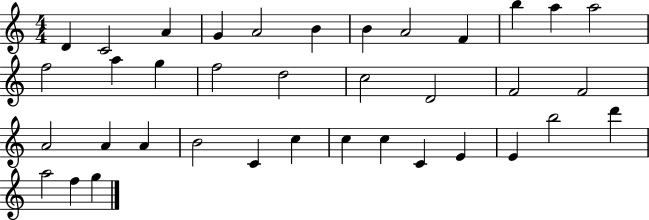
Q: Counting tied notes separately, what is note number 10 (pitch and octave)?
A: B5